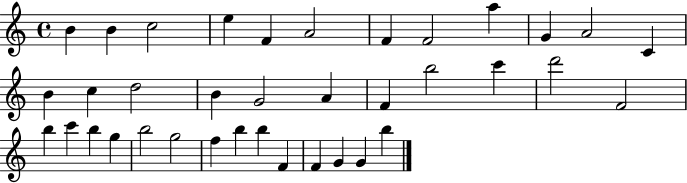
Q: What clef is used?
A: treble